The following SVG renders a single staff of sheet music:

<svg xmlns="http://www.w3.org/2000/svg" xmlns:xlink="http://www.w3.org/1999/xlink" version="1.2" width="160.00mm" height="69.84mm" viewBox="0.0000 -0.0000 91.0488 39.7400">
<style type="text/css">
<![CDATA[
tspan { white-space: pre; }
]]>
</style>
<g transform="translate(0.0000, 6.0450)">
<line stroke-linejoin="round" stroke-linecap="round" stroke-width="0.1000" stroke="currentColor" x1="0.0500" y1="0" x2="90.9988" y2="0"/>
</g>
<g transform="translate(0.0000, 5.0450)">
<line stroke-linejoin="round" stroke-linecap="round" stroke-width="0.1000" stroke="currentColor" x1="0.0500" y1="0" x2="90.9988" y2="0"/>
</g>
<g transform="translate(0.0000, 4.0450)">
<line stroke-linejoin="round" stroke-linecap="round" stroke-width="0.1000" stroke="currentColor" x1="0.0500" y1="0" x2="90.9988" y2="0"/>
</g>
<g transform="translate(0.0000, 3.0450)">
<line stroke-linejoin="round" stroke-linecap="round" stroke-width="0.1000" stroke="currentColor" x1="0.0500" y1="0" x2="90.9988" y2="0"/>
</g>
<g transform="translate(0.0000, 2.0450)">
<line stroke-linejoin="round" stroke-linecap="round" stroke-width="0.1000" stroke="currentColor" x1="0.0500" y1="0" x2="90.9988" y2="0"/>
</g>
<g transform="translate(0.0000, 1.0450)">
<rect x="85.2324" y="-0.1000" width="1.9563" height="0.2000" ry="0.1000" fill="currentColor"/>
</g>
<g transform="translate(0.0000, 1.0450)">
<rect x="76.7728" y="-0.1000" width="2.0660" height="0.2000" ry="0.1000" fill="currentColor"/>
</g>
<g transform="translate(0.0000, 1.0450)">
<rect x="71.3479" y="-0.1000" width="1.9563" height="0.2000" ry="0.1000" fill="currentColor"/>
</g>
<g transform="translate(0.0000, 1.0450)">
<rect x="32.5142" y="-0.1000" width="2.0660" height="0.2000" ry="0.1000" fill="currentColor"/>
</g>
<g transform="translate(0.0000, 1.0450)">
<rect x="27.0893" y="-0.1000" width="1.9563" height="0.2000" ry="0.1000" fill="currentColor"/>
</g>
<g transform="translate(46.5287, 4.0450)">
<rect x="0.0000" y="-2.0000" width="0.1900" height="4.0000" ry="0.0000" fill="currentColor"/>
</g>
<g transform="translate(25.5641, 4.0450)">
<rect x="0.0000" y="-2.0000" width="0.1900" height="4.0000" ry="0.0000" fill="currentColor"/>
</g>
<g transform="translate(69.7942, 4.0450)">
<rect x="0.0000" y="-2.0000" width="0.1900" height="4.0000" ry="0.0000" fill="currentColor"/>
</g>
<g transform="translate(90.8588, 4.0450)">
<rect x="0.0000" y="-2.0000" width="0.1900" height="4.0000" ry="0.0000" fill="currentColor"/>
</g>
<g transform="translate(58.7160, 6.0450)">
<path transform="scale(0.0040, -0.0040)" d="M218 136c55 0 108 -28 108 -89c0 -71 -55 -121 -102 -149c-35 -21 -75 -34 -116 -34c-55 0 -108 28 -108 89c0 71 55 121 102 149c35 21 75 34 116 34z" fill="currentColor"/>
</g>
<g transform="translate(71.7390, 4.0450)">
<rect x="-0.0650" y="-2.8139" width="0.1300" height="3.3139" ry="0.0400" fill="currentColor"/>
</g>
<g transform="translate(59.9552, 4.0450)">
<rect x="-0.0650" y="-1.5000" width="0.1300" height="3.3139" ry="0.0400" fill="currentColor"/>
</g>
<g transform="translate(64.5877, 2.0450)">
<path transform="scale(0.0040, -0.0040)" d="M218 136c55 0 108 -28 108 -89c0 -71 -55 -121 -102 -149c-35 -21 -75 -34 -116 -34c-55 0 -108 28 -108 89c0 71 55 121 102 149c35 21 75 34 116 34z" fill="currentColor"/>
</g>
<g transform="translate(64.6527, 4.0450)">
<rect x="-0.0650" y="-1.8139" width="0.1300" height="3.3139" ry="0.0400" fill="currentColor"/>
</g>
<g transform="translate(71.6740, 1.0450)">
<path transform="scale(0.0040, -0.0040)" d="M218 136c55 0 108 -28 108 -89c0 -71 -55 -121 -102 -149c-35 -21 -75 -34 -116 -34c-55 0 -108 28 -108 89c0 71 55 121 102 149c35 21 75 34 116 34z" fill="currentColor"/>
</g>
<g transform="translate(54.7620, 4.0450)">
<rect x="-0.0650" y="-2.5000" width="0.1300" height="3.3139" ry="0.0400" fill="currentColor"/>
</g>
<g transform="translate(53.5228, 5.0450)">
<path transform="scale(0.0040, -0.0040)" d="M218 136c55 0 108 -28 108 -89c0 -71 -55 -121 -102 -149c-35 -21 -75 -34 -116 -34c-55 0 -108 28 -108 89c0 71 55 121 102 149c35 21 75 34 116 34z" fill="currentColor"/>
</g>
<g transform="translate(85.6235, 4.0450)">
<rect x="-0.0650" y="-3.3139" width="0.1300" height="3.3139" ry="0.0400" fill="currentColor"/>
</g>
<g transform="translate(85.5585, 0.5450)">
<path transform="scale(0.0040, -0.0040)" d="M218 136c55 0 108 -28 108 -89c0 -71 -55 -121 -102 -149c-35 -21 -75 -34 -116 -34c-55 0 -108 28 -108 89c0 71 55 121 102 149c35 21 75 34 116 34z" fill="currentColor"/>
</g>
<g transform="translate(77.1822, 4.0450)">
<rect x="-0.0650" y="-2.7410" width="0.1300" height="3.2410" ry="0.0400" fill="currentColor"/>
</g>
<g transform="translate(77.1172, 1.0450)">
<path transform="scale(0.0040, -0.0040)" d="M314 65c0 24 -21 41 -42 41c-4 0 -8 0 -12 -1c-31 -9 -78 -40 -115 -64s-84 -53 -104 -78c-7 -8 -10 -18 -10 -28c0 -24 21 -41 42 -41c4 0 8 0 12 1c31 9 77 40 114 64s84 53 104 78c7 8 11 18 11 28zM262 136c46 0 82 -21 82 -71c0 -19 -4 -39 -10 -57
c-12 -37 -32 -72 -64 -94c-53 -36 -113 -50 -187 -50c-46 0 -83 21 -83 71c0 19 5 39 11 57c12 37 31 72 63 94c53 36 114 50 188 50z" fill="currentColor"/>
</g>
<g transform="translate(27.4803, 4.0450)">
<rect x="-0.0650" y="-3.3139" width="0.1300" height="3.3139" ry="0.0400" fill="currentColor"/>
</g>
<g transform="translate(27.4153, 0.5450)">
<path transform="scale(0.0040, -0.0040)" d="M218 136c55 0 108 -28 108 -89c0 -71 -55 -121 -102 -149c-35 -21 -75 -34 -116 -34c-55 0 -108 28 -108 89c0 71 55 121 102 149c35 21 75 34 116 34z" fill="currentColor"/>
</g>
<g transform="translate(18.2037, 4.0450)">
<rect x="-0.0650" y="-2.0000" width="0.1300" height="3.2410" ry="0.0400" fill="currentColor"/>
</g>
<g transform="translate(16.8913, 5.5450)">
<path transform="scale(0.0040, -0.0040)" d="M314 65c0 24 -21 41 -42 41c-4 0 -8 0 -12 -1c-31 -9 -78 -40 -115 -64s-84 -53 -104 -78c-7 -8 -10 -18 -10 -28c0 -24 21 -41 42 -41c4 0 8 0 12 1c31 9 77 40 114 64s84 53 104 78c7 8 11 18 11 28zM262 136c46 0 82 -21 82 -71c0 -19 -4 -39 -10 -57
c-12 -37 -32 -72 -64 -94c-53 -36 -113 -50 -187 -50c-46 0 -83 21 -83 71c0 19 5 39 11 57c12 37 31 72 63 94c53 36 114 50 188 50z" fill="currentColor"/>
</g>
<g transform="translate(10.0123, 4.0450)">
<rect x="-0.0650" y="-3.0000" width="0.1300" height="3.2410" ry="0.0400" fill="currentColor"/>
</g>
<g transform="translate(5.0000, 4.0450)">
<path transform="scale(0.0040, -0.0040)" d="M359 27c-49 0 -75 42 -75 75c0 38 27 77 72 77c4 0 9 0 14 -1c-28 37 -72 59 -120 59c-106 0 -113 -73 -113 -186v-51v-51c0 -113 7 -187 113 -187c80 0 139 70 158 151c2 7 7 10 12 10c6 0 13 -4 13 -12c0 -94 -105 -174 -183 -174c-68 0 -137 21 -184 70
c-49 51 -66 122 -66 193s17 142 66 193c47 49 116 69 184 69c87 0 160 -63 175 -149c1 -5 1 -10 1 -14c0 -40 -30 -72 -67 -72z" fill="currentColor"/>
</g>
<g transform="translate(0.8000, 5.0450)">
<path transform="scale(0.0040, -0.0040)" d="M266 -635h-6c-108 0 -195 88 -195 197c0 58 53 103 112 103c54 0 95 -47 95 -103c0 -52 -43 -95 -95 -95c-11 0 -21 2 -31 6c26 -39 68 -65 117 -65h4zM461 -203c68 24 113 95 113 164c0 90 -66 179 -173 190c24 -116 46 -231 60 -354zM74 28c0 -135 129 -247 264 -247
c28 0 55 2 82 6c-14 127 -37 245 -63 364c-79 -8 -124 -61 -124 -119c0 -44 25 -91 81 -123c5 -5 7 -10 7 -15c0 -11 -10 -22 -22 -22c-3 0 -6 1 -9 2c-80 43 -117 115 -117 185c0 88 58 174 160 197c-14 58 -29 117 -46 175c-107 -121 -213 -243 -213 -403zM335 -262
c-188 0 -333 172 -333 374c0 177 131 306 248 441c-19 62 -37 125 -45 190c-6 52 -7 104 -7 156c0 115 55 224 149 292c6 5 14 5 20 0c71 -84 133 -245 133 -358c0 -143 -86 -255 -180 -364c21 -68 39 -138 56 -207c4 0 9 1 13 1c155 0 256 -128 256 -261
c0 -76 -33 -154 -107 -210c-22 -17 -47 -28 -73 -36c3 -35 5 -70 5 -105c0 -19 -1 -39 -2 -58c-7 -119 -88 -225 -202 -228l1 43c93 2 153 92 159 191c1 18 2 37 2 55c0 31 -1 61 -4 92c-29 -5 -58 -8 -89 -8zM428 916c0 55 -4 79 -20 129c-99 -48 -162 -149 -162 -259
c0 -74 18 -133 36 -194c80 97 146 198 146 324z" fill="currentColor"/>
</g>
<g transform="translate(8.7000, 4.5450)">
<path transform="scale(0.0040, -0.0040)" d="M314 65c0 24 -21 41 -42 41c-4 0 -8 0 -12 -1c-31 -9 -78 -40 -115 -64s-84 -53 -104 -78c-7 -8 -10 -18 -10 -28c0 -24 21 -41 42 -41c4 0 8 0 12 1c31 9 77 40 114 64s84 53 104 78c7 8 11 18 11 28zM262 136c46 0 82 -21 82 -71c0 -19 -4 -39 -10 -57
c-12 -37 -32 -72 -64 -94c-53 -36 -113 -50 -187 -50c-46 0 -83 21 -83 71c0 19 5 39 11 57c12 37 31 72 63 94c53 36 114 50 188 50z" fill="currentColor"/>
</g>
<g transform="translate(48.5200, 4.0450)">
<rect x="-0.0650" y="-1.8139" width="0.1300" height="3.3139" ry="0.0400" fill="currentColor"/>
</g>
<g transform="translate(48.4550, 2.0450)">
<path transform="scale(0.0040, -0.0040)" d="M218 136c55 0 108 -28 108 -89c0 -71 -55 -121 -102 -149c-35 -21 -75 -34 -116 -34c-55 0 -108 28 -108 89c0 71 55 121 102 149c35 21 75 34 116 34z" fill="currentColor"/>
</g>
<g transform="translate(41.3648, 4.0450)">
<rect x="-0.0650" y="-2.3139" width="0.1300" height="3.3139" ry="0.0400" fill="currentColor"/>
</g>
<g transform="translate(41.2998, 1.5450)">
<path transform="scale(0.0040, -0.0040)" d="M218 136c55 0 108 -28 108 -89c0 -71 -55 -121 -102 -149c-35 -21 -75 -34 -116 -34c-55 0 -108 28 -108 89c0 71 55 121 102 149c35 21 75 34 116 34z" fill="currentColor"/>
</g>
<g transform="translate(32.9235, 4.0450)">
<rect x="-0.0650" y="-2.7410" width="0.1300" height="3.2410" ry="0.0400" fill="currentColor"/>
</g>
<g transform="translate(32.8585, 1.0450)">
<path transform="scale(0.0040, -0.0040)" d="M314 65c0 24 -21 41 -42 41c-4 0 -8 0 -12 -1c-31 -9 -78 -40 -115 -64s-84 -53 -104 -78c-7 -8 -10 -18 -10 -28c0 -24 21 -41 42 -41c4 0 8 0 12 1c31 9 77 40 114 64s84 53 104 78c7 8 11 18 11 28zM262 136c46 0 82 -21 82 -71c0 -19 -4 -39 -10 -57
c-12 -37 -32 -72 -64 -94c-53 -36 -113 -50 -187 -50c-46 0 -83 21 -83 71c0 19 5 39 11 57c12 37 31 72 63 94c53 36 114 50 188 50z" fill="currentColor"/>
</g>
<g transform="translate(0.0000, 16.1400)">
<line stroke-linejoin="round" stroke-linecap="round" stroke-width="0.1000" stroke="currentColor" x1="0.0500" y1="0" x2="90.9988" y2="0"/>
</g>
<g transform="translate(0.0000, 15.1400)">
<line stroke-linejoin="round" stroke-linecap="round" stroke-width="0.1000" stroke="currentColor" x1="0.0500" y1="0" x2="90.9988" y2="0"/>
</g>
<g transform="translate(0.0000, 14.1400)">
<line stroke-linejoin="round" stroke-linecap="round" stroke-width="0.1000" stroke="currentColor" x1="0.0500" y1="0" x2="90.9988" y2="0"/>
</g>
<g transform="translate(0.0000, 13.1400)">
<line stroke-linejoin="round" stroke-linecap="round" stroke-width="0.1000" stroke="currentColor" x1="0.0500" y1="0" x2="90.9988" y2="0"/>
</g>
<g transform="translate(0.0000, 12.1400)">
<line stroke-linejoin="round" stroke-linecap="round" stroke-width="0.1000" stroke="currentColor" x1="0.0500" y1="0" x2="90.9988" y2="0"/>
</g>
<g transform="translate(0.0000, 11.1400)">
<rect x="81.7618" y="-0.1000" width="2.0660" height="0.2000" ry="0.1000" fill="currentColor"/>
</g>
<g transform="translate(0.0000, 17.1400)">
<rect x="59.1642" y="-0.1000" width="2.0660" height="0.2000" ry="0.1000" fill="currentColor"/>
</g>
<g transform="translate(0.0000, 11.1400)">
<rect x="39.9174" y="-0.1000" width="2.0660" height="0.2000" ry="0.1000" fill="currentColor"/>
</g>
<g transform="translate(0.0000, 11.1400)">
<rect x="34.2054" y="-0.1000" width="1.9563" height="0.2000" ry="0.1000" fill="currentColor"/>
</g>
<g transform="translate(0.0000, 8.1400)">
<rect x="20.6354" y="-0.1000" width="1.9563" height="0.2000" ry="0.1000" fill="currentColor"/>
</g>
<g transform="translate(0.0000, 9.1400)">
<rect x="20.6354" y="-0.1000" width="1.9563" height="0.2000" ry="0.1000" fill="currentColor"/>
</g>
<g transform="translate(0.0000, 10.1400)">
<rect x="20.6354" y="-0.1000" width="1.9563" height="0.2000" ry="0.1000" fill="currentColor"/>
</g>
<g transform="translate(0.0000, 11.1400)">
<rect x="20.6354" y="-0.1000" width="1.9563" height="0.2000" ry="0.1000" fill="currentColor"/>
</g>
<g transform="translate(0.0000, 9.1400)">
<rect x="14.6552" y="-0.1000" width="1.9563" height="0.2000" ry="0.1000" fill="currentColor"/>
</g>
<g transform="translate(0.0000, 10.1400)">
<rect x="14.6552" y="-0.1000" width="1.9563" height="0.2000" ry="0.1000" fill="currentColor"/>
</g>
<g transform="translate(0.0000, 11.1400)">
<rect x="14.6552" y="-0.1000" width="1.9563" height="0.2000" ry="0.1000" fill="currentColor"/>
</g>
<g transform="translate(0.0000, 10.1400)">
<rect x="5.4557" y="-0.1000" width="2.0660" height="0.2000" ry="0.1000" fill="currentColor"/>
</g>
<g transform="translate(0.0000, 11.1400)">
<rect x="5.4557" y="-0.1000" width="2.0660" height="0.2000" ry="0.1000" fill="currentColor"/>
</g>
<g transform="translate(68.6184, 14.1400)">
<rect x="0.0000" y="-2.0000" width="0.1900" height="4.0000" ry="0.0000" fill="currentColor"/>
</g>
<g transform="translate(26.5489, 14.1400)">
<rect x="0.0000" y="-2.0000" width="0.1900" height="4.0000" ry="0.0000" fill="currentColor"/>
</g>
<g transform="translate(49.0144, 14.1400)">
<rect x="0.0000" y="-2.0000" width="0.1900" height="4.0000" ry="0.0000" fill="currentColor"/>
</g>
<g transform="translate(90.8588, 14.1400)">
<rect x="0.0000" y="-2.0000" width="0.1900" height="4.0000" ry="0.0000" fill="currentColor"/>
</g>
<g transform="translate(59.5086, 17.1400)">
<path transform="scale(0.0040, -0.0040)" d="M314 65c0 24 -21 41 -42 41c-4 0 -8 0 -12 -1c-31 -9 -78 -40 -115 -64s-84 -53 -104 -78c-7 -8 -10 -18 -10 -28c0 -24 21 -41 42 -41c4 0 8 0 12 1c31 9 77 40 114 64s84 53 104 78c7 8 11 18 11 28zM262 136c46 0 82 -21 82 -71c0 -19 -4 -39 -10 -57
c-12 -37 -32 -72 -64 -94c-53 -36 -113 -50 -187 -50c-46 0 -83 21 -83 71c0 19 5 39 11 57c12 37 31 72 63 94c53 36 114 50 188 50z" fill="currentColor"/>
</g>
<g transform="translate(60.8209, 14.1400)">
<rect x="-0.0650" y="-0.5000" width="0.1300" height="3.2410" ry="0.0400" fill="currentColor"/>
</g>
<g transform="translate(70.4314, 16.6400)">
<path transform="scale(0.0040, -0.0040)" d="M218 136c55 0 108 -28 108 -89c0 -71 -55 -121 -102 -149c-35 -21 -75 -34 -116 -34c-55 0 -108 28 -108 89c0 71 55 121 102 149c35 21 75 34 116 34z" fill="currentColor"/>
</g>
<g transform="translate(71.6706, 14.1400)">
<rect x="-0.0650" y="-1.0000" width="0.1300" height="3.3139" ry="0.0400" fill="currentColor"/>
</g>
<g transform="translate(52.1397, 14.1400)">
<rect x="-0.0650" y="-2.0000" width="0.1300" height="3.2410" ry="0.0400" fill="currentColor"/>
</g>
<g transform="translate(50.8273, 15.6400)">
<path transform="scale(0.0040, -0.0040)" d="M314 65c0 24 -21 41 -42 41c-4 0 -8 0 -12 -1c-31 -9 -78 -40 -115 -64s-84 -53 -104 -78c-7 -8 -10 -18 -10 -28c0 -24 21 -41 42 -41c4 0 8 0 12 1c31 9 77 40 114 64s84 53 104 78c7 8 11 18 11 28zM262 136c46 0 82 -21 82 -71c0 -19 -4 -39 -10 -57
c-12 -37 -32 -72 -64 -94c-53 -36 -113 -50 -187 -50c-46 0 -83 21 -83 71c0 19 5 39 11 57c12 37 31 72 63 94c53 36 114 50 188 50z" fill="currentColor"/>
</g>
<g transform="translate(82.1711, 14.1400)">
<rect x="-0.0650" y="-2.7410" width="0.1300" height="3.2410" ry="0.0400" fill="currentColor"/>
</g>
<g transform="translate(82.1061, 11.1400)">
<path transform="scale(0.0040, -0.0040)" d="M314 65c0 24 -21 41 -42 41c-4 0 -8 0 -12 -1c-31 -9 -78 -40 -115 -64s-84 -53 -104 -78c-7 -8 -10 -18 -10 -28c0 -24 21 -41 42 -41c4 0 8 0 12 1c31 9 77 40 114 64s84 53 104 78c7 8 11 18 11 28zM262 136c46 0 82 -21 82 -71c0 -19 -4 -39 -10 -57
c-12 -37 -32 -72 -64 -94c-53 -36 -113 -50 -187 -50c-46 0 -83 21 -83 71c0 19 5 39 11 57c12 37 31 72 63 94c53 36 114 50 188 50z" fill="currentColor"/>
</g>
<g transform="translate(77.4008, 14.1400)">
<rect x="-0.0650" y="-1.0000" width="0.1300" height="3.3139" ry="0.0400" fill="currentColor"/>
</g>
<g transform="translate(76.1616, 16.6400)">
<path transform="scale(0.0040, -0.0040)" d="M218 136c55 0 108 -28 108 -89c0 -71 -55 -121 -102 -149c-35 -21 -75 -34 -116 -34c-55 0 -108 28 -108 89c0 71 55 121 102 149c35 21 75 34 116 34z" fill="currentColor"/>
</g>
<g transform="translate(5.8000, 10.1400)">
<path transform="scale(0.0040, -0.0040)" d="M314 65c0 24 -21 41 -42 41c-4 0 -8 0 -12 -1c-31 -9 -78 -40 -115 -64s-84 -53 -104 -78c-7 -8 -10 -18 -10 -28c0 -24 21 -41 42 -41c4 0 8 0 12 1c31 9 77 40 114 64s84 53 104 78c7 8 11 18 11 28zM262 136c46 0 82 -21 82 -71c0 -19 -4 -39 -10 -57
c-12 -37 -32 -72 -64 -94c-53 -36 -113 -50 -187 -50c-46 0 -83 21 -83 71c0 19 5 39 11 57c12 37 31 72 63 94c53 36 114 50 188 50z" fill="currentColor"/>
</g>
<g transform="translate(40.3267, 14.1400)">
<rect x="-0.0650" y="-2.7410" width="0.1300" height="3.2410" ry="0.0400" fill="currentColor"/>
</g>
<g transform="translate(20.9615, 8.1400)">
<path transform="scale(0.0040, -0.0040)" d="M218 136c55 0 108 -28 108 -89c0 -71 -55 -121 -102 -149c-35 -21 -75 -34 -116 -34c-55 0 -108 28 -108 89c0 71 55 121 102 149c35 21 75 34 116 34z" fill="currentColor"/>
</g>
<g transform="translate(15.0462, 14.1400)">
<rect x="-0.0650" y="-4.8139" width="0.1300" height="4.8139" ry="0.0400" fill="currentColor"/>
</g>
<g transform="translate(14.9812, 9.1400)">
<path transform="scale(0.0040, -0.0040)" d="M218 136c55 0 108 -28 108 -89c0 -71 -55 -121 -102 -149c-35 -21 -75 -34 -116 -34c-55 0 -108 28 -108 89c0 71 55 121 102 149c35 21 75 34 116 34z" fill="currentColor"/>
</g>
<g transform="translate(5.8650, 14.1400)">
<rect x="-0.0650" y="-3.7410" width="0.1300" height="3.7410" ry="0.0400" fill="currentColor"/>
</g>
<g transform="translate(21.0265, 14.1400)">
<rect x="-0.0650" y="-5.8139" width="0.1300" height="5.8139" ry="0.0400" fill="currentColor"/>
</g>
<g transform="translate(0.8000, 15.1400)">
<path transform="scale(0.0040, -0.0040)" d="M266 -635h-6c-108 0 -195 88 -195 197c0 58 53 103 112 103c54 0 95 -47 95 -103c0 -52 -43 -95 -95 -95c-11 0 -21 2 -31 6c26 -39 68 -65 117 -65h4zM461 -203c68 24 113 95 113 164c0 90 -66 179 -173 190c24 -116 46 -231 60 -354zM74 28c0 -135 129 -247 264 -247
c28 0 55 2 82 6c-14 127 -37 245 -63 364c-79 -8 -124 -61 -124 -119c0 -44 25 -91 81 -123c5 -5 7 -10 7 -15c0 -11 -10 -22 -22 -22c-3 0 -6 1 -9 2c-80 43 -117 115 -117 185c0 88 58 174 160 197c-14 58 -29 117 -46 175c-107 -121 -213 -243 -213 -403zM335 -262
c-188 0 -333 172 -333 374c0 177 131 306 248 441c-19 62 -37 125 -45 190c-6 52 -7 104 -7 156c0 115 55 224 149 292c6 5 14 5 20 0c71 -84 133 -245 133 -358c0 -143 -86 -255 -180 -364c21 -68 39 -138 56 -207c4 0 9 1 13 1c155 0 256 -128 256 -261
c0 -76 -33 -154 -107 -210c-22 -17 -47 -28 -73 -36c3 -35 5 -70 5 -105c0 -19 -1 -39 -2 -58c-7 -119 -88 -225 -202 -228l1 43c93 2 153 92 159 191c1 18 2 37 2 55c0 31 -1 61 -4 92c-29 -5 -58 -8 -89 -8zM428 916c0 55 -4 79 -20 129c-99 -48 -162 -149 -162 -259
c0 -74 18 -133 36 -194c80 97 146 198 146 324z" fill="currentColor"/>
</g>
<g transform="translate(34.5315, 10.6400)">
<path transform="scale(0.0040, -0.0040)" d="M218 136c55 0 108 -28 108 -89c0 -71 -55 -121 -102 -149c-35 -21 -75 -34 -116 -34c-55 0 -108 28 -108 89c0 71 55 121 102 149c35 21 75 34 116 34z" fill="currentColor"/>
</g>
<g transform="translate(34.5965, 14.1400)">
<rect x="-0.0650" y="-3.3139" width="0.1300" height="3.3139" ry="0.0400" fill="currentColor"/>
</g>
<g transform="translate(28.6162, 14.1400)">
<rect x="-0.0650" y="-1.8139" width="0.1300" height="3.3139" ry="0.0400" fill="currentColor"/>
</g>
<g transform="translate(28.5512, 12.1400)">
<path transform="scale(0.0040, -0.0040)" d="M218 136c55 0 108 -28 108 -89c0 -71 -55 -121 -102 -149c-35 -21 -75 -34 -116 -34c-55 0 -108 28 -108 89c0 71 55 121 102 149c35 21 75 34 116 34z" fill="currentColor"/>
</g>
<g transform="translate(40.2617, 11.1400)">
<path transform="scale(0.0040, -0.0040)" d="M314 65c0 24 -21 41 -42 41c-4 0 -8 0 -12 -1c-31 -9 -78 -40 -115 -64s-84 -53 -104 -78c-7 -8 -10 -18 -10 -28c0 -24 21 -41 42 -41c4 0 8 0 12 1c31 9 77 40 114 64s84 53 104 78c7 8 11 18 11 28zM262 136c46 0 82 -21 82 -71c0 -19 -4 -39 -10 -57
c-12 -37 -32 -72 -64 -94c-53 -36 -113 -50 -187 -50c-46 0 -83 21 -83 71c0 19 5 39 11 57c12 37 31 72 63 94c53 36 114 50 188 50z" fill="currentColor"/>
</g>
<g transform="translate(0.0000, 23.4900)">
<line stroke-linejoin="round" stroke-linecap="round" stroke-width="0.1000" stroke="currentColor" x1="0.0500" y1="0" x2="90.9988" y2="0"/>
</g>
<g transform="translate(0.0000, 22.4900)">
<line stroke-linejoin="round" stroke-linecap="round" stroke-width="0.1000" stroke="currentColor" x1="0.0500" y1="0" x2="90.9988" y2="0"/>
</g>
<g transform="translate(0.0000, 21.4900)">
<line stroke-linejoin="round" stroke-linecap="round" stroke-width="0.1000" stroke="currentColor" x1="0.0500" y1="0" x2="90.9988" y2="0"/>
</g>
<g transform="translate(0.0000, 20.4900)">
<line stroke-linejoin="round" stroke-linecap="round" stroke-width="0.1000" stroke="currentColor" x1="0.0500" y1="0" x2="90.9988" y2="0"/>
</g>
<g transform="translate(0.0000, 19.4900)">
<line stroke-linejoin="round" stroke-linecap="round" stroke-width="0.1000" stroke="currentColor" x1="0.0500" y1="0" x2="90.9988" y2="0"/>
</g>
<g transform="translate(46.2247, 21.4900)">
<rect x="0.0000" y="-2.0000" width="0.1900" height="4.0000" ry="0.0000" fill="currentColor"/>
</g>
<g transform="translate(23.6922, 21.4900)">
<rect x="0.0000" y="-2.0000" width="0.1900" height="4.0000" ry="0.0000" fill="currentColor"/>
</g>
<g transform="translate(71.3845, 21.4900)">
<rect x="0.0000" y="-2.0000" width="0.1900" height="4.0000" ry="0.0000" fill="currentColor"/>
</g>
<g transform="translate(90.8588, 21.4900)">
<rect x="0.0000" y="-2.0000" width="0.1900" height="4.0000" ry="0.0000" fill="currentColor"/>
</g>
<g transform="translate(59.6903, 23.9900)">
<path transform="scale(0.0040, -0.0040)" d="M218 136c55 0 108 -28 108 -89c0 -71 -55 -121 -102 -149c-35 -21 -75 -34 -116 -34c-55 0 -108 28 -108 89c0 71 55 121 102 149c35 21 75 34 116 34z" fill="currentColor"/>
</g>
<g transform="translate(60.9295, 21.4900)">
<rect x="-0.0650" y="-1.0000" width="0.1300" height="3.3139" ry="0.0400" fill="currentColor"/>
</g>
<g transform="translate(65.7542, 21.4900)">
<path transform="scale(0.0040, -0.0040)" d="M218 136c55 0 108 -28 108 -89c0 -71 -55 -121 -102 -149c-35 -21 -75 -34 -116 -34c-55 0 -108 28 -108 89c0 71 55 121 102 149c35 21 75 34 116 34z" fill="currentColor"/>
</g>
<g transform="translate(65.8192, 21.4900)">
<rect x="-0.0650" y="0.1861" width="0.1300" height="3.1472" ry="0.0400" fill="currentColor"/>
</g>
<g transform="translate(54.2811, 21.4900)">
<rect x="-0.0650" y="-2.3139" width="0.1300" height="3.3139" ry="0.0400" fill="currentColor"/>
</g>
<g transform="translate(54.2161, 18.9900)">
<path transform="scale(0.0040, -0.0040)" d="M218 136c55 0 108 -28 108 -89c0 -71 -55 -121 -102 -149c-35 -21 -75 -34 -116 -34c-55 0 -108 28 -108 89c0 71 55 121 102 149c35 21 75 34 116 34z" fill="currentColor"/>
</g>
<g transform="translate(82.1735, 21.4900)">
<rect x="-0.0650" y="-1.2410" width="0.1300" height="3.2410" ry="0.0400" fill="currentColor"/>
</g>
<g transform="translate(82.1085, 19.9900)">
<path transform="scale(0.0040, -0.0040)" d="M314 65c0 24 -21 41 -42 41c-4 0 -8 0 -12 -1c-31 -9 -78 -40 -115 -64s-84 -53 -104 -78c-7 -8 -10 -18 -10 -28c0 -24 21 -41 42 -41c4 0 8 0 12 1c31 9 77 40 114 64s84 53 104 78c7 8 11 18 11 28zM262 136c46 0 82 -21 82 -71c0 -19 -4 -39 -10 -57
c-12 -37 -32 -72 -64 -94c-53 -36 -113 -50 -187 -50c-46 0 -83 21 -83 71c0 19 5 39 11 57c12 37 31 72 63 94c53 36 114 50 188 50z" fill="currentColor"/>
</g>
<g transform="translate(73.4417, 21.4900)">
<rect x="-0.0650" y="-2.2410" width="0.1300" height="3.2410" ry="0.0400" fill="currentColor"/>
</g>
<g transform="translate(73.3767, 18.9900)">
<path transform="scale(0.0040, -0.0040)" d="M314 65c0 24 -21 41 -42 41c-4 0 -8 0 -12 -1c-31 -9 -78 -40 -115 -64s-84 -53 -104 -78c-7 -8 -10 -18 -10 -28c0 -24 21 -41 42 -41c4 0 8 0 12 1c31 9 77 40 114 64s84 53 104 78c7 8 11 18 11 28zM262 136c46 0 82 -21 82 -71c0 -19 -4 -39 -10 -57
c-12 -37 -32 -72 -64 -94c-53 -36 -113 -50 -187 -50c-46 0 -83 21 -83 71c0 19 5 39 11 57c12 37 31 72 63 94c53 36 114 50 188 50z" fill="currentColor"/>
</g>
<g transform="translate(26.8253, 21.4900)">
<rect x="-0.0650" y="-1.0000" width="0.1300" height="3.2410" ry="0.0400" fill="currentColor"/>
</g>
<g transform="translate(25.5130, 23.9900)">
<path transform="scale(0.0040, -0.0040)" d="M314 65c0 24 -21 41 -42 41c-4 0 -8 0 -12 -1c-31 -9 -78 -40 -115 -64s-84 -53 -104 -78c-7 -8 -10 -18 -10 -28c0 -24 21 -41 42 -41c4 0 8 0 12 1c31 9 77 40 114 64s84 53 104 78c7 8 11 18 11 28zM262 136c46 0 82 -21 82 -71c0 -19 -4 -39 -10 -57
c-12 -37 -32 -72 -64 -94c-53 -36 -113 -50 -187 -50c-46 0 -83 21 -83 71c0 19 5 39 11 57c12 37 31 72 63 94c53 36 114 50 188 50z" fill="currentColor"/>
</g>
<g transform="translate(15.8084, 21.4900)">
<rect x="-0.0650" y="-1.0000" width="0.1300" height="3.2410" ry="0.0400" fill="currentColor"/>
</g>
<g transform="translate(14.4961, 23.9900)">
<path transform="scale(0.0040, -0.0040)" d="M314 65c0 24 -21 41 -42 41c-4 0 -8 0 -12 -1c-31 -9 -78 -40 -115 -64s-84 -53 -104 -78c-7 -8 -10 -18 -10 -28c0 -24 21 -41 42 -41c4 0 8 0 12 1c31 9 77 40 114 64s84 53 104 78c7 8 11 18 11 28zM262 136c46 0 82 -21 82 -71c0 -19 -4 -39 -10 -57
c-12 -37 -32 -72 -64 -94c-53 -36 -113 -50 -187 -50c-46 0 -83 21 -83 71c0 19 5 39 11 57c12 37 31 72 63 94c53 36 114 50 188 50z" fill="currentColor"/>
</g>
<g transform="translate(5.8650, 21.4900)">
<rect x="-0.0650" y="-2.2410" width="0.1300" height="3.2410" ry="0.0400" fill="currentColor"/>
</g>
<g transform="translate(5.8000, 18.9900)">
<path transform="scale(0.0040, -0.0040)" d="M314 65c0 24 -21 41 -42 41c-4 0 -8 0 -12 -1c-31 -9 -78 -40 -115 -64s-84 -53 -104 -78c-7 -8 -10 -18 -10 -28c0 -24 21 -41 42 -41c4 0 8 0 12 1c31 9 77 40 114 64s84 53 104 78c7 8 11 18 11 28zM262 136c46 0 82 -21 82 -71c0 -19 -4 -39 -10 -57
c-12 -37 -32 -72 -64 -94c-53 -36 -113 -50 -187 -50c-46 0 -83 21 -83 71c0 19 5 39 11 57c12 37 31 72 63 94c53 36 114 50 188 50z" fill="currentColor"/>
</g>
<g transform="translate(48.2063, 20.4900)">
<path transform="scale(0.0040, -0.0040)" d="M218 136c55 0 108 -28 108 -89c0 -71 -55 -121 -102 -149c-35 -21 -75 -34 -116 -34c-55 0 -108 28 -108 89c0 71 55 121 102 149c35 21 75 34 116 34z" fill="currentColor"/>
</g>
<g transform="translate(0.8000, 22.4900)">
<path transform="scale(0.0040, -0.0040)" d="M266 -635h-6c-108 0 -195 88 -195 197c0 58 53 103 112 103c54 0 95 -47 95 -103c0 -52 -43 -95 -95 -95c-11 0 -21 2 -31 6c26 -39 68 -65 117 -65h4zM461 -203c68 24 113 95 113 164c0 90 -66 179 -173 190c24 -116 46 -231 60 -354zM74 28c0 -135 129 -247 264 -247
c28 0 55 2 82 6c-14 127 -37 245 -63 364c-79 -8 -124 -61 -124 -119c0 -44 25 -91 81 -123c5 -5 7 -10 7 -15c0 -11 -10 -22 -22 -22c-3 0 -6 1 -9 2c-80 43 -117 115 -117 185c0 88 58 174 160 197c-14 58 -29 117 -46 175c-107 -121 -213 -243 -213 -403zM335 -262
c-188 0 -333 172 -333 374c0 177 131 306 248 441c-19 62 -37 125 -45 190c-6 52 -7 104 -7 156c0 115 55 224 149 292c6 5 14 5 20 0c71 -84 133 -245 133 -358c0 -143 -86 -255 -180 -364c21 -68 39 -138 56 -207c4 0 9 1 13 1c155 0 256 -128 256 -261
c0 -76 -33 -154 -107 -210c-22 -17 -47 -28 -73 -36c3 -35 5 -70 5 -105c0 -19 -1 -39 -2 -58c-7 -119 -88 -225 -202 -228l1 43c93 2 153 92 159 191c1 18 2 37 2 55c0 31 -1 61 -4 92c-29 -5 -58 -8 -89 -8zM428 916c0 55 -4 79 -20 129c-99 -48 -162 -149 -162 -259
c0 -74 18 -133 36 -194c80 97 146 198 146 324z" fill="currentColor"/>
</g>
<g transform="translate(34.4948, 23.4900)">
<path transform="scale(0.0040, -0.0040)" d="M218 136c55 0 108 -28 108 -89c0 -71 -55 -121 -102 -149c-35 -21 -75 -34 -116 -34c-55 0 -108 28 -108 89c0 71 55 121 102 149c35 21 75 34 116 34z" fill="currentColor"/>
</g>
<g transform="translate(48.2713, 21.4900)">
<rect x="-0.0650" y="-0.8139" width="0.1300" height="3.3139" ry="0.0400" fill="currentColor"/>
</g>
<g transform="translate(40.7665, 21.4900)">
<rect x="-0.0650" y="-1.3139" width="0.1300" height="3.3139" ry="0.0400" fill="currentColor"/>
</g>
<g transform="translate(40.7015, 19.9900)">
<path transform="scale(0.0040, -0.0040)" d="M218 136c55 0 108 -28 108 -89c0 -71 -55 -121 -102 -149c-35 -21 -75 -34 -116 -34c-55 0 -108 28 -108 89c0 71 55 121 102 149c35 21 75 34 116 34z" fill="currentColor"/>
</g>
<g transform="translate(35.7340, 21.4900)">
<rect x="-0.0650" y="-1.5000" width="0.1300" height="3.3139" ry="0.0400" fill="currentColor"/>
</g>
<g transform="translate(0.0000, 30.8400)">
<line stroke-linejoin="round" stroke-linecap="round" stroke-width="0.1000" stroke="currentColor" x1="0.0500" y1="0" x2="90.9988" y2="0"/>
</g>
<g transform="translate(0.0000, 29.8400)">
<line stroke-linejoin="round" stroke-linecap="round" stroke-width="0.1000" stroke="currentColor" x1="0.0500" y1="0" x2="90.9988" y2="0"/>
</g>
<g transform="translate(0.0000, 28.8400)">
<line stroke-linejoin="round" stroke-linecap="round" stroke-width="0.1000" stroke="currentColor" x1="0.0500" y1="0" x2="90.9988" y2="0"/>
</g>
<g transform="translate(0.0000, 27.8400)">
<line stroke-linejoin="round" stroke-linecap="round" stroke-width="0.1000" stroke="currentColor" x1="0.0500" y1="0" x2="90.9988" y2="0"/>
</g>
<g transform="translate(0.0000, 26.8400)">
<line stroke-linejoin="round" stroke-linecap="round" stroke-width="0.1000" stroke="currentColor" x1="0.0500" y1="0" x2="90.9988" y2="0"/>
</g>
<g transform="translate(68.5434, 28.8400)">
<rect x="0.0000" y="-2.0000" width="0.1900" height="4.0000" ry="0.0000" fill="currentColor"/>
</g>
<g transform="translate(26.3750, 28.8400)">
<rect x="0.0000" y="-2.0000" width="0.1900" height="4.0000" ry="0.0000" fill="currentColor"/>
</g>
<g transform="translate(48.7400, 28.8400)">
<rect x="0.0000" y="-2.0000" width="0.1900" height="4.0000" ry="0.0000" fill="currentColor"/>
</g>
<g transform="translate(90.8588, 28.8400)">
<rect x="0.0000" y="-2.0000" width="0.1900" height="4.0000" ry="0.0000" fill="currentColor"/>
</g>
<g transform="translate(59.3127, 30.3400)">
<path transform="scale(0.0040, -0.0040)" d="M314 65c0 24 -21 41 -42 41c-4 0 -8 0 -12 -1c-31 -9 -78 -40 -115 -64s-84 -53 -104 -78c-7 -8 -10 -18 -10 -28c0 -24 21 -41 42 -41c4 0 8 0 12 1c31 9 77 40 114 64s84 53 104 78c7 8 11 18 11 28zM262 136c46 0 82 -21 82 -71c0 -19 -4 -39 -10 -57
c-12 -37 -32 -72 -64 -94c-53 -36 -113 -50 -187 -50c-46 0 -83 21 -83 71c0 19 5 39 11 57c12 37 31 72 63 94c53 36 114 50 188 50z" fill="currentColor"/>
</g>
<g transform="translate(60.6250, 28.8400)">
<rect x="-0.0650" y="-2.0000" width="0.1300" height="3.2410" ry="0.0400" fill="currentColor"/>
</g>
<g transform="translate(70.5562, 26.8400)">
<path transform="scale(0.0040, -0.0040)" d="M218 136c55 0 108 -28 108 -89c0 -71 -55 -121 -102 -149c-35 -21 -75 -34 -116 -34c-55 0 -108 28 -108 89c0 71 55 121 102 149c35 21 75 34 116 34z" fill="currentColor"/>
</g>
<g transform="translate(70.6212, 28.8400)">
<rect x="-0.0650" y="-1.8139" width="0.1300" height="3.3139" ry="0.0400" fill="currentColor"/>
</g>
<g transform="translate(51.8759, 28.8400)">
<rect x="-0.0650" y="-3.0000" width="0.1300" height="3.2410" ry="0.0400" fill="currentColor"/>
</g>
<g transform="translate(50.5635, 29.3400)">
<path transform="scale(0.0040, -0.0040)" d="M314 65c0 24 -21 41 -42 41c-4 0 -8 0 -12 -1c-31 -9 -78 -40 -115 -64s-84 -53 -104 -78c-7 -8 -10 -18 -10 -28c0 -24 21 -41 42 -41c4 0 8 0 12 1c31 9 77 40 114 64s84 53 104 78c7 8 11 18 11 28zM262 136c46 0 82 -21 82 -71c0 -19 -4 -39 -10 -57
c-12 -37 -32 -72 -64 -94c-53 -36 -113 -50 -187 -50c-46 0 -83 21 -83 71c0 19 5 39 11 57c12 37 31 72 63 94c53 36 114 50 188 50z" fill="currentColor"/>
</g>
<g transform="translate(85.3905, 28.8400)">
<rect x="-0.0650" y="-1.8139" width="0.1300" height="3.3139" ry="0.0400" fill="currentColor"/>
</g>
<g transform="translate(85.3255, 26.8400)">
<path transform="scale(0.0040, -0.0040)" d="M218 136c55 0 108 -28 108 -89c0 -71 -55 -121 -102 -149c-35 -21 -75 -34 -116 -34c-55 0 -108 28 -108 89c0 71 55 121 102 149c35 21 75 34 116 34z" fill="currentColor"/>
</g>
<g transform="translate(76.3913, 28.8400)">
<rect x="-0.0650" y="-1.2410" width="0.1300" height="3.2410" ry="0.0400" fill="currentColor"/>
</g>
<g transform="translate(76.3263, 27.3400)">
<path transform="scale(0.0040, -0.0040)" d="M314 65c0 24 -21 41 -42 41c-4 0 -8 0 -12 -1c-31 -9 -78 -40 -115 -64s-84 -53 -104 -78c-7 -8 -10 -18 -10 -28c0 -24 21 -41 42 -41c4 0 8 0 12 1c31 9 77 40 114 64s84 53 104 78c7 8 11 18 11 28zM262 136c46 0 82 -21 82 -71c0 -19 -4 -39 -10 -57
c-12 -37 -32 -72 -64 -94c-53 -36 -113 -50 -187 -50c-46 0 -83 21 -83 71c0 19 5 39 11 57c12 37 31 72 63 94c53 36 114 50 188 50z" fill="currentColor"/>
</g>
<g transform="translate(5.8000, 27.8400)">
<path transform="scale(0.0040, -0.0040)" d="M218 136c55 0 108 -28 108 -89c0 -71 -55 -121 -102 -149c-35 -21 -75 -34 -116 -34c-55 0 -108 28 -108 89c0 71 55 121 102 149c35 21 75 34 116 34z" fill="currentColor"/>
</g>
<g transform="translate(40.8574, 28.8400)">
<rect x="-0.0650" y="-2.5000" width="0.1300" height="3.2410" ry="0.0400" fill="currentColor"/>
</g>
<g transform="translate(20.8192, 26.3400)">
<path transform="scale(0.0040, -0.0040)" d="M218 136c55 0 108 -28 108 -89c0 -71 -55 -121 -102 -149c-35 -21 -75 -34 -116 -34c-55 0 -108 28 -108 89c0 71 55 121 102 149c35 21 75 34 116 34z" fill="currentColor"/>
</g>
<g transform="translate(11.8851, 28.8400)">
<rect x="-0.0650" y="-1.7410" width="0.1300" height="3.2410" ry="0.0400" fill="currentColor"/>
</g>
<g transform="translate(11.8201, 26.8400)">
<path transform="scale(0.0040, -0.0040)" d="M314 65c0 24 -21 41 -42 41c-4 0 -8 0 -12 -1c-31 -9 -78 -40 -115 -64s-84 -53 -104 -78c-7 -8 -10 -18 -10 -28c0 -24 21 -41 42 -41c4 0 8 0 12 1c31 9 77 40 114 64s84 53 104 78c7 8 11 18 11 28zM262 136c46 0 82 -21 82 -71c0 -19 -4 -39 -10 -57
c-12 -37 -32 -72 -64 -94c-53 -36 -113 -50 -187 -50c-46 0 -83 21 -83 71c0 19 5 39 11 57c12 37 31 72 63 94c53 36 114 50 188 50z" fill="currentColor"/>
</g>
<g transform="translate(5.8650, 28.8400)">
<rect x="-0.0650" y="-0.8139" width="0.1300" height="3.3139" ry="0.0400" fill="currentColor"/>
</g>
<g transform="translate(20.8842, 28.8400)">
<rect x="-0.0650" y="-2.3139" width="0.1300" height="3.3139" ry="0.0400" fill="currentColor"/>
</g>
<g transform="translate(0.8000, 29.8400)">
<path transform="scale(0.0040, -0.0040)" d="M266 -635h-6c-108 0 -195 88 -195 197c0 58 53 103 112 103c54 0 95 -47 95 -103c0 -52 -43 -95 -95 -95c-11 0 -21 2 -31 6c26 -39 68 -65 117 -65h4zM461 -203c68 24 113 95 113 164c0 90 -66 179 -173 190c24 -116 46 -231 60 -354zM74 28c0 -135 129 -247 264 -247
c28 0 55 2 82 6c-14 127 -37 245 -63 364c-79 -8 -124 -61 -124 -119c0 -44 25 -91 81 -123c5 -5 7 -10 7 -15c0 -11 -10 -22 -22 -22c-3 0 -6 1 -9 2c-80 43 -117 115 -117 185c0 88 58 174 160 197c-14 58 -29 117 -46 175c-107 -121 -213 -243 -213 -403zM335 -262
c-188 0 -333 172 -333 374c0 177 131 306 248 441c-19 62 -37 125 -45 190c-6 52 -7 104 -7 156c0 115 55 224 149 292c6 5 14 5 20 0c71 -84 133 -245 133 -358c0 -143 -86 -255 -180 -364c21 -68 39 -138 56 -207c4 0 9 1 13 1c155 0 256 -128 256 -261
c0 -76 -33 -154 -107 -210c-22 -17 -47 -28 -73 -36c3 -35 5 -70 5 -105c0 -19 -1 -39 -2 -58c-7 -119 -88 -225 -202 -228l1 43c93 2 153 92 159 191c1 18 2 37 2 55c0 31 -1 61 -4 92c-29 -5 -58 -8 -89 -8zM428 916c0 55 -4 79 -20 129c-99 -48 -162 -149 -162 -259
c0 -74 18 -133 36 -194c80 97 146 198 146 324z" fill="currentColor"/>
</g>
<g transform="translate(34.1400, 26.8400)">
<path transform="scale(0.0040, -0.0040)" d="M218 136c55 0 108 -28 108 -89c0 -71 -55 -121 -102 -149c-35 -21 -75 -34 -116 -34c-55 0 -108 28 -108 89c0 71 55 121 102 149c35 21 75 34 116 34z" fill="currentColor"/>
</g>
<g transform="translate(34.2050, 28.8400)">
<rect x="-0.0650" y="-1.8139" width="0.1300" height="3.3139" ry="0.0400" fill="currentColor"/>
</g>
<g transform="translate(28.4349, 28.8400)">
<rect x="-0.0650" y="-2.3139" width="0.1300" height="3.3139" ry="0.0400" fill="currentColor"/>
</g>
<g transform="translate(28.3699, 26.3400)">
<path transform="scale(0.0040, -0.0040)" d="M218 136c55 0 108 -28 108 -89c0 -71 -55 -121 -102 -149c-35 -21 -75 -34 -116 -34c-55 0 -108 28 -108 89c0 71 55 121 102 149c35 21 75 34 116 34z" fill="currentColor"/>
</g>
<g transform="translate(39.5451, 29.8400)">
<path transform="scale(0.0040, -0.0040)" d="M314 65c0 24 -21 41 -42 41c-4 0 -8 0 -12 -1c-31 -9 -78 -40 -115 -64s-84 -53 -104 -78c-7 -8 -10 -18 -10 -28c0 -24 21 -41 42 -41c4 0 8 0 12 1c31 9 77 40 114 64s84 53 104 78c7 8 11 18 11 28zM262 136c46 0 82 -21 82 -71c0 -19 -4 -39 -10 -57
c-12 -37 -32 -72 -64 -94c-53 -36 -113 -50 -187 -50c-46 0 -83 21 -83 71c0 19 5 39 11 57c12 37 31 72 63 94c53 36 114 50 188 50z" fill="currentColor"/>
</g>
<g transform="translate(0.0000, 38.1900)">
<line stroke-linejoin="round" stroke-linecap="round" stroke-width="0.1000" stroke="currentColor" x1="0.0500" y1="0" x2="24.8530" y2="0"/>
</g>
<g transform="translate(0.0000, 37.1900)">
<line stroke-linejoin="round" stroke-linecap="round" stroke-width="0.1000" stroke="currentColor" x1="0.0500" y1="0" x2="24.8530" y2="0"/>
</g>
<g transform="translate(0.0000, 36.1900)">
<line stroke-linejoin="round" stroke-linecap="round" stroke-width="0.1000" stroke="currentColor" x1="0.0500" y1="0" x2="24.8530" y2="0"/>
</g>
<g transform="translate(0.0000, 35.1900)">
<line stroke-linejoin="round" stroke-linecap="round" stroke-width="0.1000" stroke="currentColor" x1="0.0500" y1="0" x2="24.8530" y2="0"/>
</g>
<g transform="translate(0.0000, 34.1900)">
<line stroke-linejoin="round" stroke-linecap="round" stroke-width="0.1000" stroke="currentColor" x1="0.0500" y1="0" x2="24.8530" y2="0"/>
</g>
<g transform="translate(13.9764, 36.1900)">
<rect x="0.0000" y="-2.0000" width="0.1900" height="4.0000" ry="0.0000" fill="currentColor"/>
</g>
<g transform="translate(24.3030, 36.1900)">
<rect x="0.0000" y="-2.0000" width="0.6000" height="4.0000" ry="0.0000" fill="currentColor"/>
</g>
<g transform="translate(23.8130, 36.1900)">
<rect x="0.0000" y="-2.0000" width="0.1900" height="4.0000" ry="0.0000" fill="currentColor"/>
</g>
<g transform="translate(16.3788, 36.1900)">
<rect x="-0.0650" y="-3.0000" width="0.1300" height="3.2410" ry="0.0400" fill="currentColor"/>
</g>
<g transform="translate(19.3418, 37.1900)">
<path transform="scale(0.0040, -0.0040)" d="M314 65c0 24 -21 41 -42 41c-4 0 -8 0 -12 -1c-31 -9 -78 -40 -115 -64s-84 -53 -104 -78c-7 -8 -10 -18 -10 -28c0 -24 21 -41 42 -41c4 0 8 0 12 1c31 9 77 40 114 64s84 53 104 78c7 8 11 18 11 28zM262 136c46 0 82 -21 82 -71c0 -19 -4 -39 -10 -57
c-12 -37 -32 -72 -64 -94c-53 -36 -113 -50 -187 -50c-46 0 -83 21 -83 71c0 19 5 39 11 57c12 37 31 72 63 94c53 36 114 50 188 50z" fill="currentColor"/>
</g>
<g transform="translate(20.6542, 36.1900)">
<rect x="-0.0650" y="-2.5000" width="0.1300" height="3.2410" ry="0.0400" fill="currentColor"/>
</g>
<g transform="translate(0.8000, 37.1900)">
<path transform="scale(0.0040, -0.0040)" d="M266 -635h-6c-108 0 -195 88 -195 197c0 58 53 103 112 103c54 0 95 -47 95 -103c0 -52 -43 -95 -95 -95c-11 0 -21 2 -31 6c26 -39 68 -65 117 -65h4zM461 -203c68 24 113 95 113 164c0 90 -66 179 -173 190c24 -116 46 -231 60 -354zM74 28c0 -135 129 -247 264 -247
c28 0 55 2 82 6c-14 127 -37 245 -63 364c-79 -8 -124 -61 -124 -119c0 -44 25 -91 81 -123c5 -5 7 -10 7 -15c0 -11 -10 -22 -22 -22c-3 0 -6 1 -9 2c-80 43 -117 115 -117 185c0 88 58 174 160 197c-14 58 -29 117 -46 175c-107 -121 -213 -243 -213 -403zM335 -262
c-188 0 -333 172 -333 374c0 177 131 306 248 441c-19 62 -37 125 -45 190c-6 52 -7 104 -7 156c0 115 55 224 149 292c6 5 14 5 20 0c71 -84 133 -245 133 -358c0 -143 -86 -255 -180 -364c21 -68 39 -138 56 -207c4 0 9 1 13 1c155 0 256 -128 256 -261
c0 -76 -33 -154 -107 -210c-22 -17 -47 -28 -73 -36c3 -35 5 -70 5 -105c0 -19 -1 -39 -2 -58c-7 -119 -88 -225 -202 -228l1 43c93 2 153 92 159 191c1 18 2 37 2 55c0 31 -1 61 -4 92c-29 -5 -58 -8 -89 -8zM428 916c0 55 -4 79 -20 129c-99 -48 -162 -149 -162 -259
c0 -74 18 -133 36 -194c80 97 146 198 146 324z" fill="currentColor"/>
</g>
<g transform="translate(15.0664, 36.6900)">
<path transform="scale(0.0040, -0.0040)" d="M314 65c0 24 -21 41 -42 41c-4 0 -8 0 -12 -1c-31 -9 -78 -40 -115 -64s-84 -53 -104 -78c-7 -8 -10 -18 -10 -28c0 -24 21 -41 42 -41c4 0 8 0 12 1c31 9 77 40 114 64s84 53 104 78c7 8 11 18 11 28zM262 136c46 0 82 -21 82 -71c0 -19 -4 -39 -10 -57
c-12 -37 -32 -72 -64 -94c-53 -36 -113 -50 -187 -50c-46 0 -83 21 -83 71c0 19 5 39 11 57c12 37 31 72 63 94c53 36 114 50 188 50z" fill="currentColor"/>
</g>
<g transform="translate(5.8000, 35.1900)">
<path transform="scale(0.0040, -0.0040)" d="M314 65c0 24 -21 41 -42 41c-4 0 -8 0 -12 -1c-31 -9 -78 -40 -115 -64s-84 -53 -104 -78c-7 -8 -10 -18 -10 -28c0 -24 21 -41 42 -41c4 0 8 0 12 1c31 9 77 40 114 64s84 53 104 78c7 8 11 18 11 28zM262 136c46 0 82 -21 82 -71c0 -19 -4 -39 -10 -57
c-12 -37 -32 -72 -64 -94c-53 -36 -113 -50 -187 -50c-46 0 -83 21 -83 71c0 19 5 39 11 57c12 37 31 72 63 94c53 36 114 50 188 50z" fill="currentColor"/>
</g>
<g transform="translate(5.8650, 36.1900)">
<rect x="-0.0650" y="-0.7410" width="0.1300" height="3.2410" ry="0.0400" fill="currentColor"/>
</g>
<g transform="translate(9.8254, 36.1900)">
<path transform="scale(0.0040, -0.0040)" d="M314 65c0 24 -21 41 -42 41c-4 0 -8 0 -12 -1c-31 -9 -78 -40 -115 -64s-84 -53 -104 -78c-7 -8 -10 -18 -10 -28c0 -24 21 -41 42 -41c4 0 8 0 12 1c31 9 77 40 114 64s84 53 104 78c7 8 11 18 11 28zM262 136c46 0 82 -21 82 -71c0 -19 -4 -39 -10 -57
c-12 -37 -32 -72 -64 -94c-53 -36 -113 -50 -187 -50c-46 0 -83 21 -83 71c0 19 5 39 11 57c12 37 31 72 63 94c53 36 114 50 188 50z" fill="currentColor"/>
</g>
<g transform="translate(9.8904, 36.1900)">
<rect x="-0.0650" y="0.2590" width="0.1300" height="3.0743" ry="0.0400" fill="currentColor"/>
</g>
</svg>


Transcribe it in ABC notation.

X:1
T:
M:C
L:1/8
K:C
A4 F4 | b2 a4 g2 | f2 G2 E2 f2 | a2 a4 b2 |
c'4 e'2 g'2 | f2 b2 a4 | F4 C4 | D2 D2 a4 |
g4 D4 | D4 E2 e2 | d2 g2 D2 B2 | g4 e4 |
d2 f4 g2 | g2 f2 G4 | A4 F4 | f2 e4 f2 |
d4 B4 | A4 G4 |]